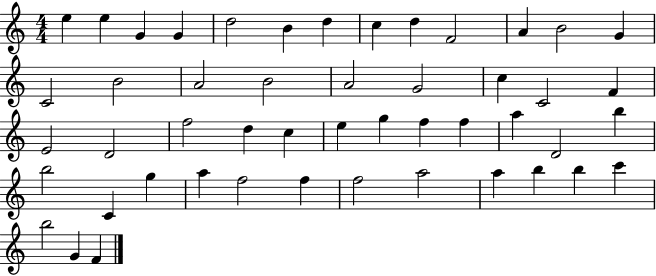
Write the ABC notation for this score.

X:1
T:
M:4/4
L:1/8
K:C
e2 e2 G2 G2 | d4 B2 d2 | c2 d2 F4 | A2 B4 G2 |
C4 B4 | A4 B4 | A4 G4 | c2 C4 F2 |
E4 D4 | f4 d2 c2 | e2 g2 f2 f2 | a2 D4 b2 |
b4 C2 g2 | a2 f4 f2 | f4 a4 | a2 b2 b2 c'2 |
b4 G2 F2 |]